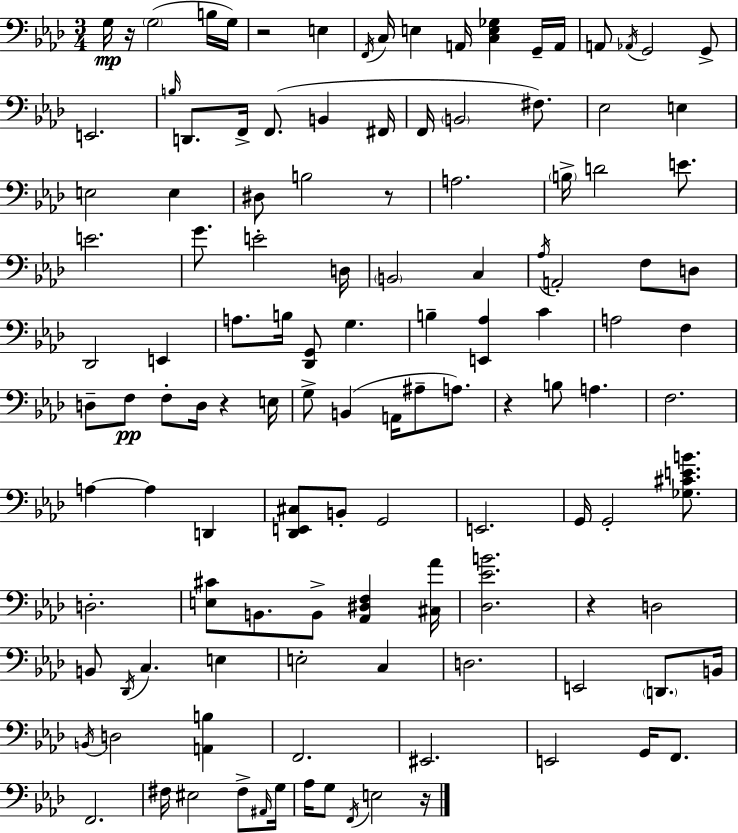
X:1
T:
M:3/4
L:1/8
K:Fm clef=bass
!mp!G,/2 z/2 (G,4 =B,/2 G,/2) | z4 =E,2 | {/F,,/2} C,/2 =E,2 =A,,/2 [C,=E,_G,]2 !tenuto!=G,,/2 =A,,/2 | =A,, {/_A,,/2} G,,4 !accent!G,, |
=E,,6 | {=B,/2} =D,,3/2 !accent!F,,/2 (F,,3/2 =B,,2 ^F,,/2 | F,,/2 =B,,4 ^F,3/2) | E,4 =E,2 |
=E,4 =E,2 | ^D, =B,4 z | =A,6 | !accent!=B,/2 =D4 =E3/2 |
=E6 | G3/2 .=E4 =D,/2 | =B,,4 C,2 | {/A,/2} .=A,,4 F, =D, |
D,,4 =E,,2 | =A,3/2 =B,/2 [D,,G,,] G,3 | !tenuto!=B,2 [=E,,A,]2 C2 | =A,4 F,2 |
!tenuto!=D, !pp!F, .F, =D,/2 z2 =E,/2 | !accent!G, (=B,,2 =A,,/2 !tenuto!^A, =A,3/2) | z2 =B, =A,3 | F,6 |
=A,2- =A,2 =D,,2 | [D,,=E,,^C,] .=B,, G,,4 | =E,,6 | G,,/2 .G,,4 [_G,^C=E=B]3/2 |
.=D,6 | [=E,^C] =B,,3/2 !accent!=B,, [A,,^D,F,]2 [^C,A]/2 | [D,E=B]6 | z2 =D,4 |
=B,, {/D,,/2} C,3 =E,2 | .=E,4 C,2 | =D,6 | =E,,4 =D,,3/2 =B,,/2 |
{/=B,,/2} =D,4 [=A,,=B,]2 | F,,6 | ^E,,6 | =E,,4 G,,/2 F,,3/2 |
F,,6 | ^F,/2 ^E,4 !accent!^F, {^A,,/2} G,/2 | A,/2 G, {/F,,/2} =E,4 z/2 |]